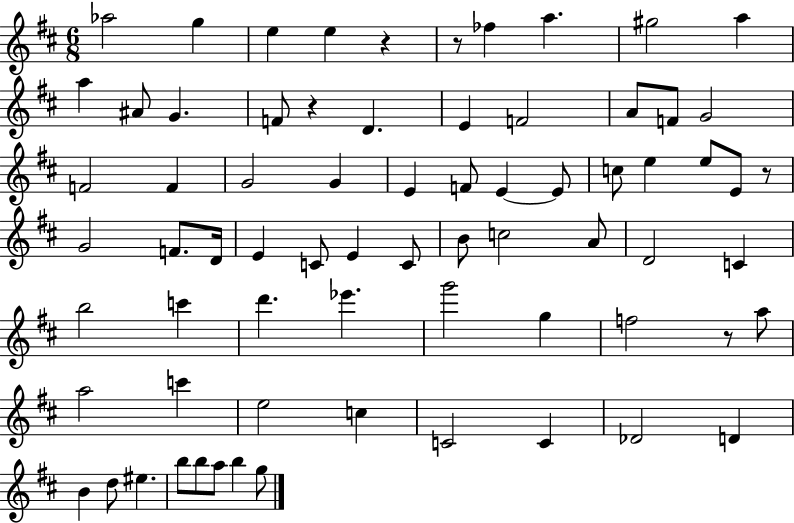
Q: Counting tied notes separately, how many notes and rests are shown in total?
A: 71